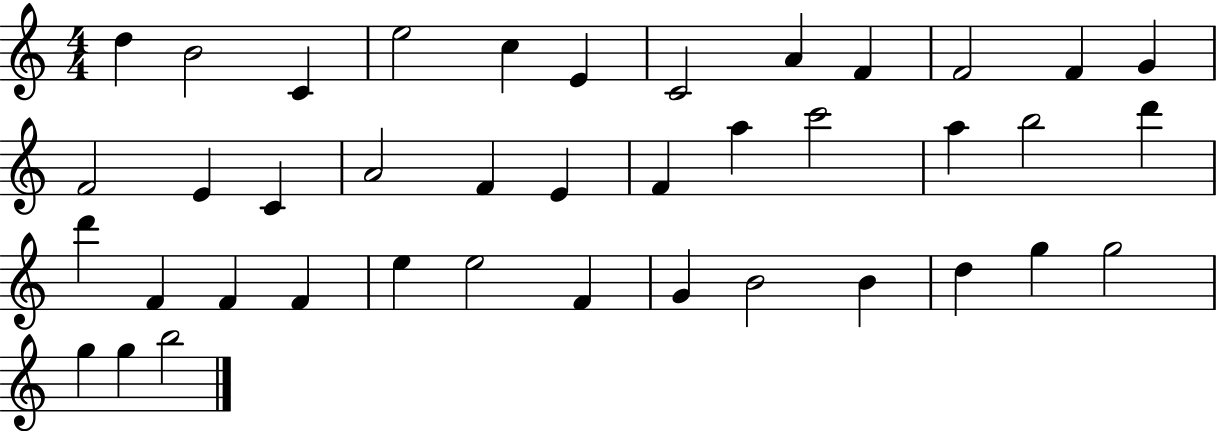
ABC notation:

X:1
T:
M:4/4
L:1/8
K:C
d2 B4 C2 | e4 c2 E2 | C4 A2 F2 | F4 F2 G2 |
F4 E2 C2 | A4 F2 E2 | F2 a2 c'4 | a2 b4 d'2 |
d'2 F2 F2 F2 | e2 e4 F2 | G2 B4 B2 | d2 g2 g4 |
g2 g2 b4 |]